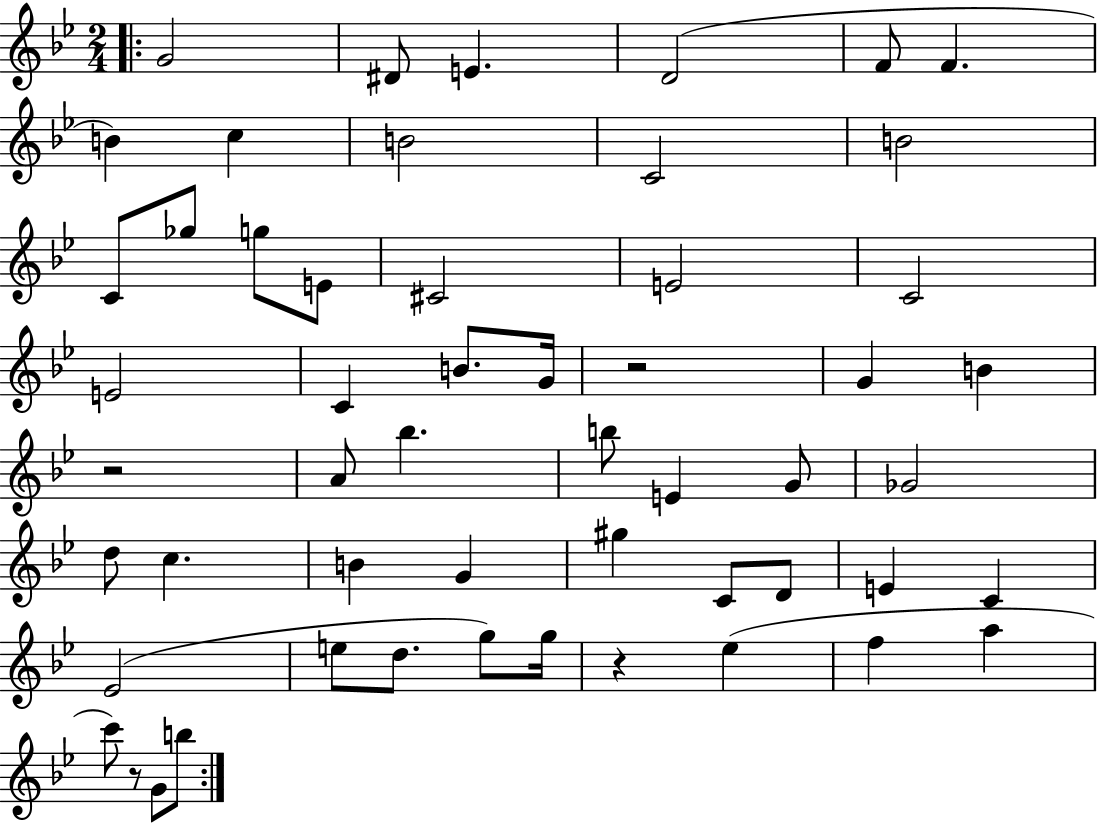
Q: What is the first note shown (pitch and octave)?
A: G4